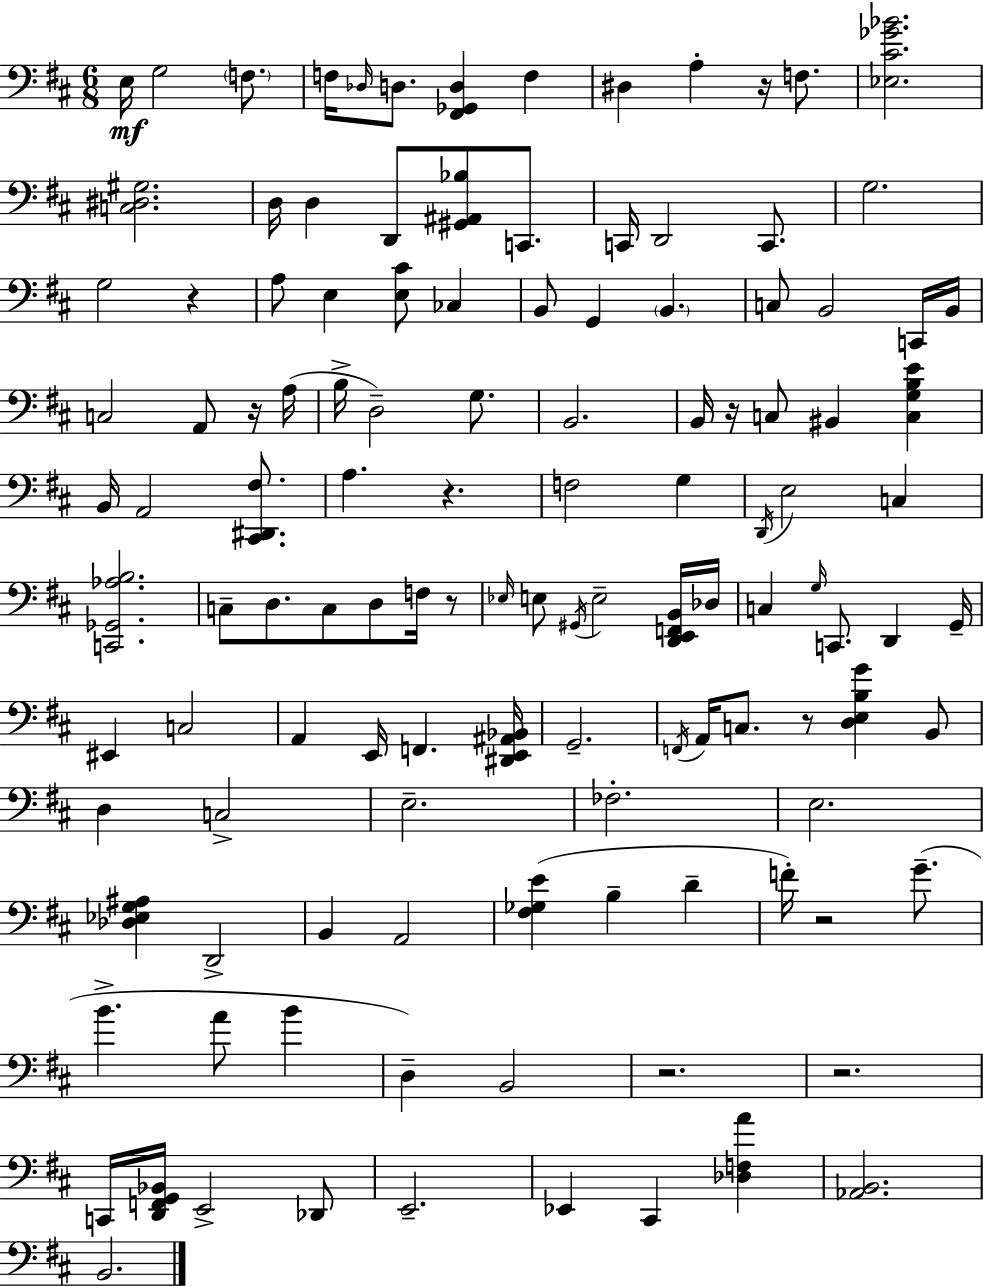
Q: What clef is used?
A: bass